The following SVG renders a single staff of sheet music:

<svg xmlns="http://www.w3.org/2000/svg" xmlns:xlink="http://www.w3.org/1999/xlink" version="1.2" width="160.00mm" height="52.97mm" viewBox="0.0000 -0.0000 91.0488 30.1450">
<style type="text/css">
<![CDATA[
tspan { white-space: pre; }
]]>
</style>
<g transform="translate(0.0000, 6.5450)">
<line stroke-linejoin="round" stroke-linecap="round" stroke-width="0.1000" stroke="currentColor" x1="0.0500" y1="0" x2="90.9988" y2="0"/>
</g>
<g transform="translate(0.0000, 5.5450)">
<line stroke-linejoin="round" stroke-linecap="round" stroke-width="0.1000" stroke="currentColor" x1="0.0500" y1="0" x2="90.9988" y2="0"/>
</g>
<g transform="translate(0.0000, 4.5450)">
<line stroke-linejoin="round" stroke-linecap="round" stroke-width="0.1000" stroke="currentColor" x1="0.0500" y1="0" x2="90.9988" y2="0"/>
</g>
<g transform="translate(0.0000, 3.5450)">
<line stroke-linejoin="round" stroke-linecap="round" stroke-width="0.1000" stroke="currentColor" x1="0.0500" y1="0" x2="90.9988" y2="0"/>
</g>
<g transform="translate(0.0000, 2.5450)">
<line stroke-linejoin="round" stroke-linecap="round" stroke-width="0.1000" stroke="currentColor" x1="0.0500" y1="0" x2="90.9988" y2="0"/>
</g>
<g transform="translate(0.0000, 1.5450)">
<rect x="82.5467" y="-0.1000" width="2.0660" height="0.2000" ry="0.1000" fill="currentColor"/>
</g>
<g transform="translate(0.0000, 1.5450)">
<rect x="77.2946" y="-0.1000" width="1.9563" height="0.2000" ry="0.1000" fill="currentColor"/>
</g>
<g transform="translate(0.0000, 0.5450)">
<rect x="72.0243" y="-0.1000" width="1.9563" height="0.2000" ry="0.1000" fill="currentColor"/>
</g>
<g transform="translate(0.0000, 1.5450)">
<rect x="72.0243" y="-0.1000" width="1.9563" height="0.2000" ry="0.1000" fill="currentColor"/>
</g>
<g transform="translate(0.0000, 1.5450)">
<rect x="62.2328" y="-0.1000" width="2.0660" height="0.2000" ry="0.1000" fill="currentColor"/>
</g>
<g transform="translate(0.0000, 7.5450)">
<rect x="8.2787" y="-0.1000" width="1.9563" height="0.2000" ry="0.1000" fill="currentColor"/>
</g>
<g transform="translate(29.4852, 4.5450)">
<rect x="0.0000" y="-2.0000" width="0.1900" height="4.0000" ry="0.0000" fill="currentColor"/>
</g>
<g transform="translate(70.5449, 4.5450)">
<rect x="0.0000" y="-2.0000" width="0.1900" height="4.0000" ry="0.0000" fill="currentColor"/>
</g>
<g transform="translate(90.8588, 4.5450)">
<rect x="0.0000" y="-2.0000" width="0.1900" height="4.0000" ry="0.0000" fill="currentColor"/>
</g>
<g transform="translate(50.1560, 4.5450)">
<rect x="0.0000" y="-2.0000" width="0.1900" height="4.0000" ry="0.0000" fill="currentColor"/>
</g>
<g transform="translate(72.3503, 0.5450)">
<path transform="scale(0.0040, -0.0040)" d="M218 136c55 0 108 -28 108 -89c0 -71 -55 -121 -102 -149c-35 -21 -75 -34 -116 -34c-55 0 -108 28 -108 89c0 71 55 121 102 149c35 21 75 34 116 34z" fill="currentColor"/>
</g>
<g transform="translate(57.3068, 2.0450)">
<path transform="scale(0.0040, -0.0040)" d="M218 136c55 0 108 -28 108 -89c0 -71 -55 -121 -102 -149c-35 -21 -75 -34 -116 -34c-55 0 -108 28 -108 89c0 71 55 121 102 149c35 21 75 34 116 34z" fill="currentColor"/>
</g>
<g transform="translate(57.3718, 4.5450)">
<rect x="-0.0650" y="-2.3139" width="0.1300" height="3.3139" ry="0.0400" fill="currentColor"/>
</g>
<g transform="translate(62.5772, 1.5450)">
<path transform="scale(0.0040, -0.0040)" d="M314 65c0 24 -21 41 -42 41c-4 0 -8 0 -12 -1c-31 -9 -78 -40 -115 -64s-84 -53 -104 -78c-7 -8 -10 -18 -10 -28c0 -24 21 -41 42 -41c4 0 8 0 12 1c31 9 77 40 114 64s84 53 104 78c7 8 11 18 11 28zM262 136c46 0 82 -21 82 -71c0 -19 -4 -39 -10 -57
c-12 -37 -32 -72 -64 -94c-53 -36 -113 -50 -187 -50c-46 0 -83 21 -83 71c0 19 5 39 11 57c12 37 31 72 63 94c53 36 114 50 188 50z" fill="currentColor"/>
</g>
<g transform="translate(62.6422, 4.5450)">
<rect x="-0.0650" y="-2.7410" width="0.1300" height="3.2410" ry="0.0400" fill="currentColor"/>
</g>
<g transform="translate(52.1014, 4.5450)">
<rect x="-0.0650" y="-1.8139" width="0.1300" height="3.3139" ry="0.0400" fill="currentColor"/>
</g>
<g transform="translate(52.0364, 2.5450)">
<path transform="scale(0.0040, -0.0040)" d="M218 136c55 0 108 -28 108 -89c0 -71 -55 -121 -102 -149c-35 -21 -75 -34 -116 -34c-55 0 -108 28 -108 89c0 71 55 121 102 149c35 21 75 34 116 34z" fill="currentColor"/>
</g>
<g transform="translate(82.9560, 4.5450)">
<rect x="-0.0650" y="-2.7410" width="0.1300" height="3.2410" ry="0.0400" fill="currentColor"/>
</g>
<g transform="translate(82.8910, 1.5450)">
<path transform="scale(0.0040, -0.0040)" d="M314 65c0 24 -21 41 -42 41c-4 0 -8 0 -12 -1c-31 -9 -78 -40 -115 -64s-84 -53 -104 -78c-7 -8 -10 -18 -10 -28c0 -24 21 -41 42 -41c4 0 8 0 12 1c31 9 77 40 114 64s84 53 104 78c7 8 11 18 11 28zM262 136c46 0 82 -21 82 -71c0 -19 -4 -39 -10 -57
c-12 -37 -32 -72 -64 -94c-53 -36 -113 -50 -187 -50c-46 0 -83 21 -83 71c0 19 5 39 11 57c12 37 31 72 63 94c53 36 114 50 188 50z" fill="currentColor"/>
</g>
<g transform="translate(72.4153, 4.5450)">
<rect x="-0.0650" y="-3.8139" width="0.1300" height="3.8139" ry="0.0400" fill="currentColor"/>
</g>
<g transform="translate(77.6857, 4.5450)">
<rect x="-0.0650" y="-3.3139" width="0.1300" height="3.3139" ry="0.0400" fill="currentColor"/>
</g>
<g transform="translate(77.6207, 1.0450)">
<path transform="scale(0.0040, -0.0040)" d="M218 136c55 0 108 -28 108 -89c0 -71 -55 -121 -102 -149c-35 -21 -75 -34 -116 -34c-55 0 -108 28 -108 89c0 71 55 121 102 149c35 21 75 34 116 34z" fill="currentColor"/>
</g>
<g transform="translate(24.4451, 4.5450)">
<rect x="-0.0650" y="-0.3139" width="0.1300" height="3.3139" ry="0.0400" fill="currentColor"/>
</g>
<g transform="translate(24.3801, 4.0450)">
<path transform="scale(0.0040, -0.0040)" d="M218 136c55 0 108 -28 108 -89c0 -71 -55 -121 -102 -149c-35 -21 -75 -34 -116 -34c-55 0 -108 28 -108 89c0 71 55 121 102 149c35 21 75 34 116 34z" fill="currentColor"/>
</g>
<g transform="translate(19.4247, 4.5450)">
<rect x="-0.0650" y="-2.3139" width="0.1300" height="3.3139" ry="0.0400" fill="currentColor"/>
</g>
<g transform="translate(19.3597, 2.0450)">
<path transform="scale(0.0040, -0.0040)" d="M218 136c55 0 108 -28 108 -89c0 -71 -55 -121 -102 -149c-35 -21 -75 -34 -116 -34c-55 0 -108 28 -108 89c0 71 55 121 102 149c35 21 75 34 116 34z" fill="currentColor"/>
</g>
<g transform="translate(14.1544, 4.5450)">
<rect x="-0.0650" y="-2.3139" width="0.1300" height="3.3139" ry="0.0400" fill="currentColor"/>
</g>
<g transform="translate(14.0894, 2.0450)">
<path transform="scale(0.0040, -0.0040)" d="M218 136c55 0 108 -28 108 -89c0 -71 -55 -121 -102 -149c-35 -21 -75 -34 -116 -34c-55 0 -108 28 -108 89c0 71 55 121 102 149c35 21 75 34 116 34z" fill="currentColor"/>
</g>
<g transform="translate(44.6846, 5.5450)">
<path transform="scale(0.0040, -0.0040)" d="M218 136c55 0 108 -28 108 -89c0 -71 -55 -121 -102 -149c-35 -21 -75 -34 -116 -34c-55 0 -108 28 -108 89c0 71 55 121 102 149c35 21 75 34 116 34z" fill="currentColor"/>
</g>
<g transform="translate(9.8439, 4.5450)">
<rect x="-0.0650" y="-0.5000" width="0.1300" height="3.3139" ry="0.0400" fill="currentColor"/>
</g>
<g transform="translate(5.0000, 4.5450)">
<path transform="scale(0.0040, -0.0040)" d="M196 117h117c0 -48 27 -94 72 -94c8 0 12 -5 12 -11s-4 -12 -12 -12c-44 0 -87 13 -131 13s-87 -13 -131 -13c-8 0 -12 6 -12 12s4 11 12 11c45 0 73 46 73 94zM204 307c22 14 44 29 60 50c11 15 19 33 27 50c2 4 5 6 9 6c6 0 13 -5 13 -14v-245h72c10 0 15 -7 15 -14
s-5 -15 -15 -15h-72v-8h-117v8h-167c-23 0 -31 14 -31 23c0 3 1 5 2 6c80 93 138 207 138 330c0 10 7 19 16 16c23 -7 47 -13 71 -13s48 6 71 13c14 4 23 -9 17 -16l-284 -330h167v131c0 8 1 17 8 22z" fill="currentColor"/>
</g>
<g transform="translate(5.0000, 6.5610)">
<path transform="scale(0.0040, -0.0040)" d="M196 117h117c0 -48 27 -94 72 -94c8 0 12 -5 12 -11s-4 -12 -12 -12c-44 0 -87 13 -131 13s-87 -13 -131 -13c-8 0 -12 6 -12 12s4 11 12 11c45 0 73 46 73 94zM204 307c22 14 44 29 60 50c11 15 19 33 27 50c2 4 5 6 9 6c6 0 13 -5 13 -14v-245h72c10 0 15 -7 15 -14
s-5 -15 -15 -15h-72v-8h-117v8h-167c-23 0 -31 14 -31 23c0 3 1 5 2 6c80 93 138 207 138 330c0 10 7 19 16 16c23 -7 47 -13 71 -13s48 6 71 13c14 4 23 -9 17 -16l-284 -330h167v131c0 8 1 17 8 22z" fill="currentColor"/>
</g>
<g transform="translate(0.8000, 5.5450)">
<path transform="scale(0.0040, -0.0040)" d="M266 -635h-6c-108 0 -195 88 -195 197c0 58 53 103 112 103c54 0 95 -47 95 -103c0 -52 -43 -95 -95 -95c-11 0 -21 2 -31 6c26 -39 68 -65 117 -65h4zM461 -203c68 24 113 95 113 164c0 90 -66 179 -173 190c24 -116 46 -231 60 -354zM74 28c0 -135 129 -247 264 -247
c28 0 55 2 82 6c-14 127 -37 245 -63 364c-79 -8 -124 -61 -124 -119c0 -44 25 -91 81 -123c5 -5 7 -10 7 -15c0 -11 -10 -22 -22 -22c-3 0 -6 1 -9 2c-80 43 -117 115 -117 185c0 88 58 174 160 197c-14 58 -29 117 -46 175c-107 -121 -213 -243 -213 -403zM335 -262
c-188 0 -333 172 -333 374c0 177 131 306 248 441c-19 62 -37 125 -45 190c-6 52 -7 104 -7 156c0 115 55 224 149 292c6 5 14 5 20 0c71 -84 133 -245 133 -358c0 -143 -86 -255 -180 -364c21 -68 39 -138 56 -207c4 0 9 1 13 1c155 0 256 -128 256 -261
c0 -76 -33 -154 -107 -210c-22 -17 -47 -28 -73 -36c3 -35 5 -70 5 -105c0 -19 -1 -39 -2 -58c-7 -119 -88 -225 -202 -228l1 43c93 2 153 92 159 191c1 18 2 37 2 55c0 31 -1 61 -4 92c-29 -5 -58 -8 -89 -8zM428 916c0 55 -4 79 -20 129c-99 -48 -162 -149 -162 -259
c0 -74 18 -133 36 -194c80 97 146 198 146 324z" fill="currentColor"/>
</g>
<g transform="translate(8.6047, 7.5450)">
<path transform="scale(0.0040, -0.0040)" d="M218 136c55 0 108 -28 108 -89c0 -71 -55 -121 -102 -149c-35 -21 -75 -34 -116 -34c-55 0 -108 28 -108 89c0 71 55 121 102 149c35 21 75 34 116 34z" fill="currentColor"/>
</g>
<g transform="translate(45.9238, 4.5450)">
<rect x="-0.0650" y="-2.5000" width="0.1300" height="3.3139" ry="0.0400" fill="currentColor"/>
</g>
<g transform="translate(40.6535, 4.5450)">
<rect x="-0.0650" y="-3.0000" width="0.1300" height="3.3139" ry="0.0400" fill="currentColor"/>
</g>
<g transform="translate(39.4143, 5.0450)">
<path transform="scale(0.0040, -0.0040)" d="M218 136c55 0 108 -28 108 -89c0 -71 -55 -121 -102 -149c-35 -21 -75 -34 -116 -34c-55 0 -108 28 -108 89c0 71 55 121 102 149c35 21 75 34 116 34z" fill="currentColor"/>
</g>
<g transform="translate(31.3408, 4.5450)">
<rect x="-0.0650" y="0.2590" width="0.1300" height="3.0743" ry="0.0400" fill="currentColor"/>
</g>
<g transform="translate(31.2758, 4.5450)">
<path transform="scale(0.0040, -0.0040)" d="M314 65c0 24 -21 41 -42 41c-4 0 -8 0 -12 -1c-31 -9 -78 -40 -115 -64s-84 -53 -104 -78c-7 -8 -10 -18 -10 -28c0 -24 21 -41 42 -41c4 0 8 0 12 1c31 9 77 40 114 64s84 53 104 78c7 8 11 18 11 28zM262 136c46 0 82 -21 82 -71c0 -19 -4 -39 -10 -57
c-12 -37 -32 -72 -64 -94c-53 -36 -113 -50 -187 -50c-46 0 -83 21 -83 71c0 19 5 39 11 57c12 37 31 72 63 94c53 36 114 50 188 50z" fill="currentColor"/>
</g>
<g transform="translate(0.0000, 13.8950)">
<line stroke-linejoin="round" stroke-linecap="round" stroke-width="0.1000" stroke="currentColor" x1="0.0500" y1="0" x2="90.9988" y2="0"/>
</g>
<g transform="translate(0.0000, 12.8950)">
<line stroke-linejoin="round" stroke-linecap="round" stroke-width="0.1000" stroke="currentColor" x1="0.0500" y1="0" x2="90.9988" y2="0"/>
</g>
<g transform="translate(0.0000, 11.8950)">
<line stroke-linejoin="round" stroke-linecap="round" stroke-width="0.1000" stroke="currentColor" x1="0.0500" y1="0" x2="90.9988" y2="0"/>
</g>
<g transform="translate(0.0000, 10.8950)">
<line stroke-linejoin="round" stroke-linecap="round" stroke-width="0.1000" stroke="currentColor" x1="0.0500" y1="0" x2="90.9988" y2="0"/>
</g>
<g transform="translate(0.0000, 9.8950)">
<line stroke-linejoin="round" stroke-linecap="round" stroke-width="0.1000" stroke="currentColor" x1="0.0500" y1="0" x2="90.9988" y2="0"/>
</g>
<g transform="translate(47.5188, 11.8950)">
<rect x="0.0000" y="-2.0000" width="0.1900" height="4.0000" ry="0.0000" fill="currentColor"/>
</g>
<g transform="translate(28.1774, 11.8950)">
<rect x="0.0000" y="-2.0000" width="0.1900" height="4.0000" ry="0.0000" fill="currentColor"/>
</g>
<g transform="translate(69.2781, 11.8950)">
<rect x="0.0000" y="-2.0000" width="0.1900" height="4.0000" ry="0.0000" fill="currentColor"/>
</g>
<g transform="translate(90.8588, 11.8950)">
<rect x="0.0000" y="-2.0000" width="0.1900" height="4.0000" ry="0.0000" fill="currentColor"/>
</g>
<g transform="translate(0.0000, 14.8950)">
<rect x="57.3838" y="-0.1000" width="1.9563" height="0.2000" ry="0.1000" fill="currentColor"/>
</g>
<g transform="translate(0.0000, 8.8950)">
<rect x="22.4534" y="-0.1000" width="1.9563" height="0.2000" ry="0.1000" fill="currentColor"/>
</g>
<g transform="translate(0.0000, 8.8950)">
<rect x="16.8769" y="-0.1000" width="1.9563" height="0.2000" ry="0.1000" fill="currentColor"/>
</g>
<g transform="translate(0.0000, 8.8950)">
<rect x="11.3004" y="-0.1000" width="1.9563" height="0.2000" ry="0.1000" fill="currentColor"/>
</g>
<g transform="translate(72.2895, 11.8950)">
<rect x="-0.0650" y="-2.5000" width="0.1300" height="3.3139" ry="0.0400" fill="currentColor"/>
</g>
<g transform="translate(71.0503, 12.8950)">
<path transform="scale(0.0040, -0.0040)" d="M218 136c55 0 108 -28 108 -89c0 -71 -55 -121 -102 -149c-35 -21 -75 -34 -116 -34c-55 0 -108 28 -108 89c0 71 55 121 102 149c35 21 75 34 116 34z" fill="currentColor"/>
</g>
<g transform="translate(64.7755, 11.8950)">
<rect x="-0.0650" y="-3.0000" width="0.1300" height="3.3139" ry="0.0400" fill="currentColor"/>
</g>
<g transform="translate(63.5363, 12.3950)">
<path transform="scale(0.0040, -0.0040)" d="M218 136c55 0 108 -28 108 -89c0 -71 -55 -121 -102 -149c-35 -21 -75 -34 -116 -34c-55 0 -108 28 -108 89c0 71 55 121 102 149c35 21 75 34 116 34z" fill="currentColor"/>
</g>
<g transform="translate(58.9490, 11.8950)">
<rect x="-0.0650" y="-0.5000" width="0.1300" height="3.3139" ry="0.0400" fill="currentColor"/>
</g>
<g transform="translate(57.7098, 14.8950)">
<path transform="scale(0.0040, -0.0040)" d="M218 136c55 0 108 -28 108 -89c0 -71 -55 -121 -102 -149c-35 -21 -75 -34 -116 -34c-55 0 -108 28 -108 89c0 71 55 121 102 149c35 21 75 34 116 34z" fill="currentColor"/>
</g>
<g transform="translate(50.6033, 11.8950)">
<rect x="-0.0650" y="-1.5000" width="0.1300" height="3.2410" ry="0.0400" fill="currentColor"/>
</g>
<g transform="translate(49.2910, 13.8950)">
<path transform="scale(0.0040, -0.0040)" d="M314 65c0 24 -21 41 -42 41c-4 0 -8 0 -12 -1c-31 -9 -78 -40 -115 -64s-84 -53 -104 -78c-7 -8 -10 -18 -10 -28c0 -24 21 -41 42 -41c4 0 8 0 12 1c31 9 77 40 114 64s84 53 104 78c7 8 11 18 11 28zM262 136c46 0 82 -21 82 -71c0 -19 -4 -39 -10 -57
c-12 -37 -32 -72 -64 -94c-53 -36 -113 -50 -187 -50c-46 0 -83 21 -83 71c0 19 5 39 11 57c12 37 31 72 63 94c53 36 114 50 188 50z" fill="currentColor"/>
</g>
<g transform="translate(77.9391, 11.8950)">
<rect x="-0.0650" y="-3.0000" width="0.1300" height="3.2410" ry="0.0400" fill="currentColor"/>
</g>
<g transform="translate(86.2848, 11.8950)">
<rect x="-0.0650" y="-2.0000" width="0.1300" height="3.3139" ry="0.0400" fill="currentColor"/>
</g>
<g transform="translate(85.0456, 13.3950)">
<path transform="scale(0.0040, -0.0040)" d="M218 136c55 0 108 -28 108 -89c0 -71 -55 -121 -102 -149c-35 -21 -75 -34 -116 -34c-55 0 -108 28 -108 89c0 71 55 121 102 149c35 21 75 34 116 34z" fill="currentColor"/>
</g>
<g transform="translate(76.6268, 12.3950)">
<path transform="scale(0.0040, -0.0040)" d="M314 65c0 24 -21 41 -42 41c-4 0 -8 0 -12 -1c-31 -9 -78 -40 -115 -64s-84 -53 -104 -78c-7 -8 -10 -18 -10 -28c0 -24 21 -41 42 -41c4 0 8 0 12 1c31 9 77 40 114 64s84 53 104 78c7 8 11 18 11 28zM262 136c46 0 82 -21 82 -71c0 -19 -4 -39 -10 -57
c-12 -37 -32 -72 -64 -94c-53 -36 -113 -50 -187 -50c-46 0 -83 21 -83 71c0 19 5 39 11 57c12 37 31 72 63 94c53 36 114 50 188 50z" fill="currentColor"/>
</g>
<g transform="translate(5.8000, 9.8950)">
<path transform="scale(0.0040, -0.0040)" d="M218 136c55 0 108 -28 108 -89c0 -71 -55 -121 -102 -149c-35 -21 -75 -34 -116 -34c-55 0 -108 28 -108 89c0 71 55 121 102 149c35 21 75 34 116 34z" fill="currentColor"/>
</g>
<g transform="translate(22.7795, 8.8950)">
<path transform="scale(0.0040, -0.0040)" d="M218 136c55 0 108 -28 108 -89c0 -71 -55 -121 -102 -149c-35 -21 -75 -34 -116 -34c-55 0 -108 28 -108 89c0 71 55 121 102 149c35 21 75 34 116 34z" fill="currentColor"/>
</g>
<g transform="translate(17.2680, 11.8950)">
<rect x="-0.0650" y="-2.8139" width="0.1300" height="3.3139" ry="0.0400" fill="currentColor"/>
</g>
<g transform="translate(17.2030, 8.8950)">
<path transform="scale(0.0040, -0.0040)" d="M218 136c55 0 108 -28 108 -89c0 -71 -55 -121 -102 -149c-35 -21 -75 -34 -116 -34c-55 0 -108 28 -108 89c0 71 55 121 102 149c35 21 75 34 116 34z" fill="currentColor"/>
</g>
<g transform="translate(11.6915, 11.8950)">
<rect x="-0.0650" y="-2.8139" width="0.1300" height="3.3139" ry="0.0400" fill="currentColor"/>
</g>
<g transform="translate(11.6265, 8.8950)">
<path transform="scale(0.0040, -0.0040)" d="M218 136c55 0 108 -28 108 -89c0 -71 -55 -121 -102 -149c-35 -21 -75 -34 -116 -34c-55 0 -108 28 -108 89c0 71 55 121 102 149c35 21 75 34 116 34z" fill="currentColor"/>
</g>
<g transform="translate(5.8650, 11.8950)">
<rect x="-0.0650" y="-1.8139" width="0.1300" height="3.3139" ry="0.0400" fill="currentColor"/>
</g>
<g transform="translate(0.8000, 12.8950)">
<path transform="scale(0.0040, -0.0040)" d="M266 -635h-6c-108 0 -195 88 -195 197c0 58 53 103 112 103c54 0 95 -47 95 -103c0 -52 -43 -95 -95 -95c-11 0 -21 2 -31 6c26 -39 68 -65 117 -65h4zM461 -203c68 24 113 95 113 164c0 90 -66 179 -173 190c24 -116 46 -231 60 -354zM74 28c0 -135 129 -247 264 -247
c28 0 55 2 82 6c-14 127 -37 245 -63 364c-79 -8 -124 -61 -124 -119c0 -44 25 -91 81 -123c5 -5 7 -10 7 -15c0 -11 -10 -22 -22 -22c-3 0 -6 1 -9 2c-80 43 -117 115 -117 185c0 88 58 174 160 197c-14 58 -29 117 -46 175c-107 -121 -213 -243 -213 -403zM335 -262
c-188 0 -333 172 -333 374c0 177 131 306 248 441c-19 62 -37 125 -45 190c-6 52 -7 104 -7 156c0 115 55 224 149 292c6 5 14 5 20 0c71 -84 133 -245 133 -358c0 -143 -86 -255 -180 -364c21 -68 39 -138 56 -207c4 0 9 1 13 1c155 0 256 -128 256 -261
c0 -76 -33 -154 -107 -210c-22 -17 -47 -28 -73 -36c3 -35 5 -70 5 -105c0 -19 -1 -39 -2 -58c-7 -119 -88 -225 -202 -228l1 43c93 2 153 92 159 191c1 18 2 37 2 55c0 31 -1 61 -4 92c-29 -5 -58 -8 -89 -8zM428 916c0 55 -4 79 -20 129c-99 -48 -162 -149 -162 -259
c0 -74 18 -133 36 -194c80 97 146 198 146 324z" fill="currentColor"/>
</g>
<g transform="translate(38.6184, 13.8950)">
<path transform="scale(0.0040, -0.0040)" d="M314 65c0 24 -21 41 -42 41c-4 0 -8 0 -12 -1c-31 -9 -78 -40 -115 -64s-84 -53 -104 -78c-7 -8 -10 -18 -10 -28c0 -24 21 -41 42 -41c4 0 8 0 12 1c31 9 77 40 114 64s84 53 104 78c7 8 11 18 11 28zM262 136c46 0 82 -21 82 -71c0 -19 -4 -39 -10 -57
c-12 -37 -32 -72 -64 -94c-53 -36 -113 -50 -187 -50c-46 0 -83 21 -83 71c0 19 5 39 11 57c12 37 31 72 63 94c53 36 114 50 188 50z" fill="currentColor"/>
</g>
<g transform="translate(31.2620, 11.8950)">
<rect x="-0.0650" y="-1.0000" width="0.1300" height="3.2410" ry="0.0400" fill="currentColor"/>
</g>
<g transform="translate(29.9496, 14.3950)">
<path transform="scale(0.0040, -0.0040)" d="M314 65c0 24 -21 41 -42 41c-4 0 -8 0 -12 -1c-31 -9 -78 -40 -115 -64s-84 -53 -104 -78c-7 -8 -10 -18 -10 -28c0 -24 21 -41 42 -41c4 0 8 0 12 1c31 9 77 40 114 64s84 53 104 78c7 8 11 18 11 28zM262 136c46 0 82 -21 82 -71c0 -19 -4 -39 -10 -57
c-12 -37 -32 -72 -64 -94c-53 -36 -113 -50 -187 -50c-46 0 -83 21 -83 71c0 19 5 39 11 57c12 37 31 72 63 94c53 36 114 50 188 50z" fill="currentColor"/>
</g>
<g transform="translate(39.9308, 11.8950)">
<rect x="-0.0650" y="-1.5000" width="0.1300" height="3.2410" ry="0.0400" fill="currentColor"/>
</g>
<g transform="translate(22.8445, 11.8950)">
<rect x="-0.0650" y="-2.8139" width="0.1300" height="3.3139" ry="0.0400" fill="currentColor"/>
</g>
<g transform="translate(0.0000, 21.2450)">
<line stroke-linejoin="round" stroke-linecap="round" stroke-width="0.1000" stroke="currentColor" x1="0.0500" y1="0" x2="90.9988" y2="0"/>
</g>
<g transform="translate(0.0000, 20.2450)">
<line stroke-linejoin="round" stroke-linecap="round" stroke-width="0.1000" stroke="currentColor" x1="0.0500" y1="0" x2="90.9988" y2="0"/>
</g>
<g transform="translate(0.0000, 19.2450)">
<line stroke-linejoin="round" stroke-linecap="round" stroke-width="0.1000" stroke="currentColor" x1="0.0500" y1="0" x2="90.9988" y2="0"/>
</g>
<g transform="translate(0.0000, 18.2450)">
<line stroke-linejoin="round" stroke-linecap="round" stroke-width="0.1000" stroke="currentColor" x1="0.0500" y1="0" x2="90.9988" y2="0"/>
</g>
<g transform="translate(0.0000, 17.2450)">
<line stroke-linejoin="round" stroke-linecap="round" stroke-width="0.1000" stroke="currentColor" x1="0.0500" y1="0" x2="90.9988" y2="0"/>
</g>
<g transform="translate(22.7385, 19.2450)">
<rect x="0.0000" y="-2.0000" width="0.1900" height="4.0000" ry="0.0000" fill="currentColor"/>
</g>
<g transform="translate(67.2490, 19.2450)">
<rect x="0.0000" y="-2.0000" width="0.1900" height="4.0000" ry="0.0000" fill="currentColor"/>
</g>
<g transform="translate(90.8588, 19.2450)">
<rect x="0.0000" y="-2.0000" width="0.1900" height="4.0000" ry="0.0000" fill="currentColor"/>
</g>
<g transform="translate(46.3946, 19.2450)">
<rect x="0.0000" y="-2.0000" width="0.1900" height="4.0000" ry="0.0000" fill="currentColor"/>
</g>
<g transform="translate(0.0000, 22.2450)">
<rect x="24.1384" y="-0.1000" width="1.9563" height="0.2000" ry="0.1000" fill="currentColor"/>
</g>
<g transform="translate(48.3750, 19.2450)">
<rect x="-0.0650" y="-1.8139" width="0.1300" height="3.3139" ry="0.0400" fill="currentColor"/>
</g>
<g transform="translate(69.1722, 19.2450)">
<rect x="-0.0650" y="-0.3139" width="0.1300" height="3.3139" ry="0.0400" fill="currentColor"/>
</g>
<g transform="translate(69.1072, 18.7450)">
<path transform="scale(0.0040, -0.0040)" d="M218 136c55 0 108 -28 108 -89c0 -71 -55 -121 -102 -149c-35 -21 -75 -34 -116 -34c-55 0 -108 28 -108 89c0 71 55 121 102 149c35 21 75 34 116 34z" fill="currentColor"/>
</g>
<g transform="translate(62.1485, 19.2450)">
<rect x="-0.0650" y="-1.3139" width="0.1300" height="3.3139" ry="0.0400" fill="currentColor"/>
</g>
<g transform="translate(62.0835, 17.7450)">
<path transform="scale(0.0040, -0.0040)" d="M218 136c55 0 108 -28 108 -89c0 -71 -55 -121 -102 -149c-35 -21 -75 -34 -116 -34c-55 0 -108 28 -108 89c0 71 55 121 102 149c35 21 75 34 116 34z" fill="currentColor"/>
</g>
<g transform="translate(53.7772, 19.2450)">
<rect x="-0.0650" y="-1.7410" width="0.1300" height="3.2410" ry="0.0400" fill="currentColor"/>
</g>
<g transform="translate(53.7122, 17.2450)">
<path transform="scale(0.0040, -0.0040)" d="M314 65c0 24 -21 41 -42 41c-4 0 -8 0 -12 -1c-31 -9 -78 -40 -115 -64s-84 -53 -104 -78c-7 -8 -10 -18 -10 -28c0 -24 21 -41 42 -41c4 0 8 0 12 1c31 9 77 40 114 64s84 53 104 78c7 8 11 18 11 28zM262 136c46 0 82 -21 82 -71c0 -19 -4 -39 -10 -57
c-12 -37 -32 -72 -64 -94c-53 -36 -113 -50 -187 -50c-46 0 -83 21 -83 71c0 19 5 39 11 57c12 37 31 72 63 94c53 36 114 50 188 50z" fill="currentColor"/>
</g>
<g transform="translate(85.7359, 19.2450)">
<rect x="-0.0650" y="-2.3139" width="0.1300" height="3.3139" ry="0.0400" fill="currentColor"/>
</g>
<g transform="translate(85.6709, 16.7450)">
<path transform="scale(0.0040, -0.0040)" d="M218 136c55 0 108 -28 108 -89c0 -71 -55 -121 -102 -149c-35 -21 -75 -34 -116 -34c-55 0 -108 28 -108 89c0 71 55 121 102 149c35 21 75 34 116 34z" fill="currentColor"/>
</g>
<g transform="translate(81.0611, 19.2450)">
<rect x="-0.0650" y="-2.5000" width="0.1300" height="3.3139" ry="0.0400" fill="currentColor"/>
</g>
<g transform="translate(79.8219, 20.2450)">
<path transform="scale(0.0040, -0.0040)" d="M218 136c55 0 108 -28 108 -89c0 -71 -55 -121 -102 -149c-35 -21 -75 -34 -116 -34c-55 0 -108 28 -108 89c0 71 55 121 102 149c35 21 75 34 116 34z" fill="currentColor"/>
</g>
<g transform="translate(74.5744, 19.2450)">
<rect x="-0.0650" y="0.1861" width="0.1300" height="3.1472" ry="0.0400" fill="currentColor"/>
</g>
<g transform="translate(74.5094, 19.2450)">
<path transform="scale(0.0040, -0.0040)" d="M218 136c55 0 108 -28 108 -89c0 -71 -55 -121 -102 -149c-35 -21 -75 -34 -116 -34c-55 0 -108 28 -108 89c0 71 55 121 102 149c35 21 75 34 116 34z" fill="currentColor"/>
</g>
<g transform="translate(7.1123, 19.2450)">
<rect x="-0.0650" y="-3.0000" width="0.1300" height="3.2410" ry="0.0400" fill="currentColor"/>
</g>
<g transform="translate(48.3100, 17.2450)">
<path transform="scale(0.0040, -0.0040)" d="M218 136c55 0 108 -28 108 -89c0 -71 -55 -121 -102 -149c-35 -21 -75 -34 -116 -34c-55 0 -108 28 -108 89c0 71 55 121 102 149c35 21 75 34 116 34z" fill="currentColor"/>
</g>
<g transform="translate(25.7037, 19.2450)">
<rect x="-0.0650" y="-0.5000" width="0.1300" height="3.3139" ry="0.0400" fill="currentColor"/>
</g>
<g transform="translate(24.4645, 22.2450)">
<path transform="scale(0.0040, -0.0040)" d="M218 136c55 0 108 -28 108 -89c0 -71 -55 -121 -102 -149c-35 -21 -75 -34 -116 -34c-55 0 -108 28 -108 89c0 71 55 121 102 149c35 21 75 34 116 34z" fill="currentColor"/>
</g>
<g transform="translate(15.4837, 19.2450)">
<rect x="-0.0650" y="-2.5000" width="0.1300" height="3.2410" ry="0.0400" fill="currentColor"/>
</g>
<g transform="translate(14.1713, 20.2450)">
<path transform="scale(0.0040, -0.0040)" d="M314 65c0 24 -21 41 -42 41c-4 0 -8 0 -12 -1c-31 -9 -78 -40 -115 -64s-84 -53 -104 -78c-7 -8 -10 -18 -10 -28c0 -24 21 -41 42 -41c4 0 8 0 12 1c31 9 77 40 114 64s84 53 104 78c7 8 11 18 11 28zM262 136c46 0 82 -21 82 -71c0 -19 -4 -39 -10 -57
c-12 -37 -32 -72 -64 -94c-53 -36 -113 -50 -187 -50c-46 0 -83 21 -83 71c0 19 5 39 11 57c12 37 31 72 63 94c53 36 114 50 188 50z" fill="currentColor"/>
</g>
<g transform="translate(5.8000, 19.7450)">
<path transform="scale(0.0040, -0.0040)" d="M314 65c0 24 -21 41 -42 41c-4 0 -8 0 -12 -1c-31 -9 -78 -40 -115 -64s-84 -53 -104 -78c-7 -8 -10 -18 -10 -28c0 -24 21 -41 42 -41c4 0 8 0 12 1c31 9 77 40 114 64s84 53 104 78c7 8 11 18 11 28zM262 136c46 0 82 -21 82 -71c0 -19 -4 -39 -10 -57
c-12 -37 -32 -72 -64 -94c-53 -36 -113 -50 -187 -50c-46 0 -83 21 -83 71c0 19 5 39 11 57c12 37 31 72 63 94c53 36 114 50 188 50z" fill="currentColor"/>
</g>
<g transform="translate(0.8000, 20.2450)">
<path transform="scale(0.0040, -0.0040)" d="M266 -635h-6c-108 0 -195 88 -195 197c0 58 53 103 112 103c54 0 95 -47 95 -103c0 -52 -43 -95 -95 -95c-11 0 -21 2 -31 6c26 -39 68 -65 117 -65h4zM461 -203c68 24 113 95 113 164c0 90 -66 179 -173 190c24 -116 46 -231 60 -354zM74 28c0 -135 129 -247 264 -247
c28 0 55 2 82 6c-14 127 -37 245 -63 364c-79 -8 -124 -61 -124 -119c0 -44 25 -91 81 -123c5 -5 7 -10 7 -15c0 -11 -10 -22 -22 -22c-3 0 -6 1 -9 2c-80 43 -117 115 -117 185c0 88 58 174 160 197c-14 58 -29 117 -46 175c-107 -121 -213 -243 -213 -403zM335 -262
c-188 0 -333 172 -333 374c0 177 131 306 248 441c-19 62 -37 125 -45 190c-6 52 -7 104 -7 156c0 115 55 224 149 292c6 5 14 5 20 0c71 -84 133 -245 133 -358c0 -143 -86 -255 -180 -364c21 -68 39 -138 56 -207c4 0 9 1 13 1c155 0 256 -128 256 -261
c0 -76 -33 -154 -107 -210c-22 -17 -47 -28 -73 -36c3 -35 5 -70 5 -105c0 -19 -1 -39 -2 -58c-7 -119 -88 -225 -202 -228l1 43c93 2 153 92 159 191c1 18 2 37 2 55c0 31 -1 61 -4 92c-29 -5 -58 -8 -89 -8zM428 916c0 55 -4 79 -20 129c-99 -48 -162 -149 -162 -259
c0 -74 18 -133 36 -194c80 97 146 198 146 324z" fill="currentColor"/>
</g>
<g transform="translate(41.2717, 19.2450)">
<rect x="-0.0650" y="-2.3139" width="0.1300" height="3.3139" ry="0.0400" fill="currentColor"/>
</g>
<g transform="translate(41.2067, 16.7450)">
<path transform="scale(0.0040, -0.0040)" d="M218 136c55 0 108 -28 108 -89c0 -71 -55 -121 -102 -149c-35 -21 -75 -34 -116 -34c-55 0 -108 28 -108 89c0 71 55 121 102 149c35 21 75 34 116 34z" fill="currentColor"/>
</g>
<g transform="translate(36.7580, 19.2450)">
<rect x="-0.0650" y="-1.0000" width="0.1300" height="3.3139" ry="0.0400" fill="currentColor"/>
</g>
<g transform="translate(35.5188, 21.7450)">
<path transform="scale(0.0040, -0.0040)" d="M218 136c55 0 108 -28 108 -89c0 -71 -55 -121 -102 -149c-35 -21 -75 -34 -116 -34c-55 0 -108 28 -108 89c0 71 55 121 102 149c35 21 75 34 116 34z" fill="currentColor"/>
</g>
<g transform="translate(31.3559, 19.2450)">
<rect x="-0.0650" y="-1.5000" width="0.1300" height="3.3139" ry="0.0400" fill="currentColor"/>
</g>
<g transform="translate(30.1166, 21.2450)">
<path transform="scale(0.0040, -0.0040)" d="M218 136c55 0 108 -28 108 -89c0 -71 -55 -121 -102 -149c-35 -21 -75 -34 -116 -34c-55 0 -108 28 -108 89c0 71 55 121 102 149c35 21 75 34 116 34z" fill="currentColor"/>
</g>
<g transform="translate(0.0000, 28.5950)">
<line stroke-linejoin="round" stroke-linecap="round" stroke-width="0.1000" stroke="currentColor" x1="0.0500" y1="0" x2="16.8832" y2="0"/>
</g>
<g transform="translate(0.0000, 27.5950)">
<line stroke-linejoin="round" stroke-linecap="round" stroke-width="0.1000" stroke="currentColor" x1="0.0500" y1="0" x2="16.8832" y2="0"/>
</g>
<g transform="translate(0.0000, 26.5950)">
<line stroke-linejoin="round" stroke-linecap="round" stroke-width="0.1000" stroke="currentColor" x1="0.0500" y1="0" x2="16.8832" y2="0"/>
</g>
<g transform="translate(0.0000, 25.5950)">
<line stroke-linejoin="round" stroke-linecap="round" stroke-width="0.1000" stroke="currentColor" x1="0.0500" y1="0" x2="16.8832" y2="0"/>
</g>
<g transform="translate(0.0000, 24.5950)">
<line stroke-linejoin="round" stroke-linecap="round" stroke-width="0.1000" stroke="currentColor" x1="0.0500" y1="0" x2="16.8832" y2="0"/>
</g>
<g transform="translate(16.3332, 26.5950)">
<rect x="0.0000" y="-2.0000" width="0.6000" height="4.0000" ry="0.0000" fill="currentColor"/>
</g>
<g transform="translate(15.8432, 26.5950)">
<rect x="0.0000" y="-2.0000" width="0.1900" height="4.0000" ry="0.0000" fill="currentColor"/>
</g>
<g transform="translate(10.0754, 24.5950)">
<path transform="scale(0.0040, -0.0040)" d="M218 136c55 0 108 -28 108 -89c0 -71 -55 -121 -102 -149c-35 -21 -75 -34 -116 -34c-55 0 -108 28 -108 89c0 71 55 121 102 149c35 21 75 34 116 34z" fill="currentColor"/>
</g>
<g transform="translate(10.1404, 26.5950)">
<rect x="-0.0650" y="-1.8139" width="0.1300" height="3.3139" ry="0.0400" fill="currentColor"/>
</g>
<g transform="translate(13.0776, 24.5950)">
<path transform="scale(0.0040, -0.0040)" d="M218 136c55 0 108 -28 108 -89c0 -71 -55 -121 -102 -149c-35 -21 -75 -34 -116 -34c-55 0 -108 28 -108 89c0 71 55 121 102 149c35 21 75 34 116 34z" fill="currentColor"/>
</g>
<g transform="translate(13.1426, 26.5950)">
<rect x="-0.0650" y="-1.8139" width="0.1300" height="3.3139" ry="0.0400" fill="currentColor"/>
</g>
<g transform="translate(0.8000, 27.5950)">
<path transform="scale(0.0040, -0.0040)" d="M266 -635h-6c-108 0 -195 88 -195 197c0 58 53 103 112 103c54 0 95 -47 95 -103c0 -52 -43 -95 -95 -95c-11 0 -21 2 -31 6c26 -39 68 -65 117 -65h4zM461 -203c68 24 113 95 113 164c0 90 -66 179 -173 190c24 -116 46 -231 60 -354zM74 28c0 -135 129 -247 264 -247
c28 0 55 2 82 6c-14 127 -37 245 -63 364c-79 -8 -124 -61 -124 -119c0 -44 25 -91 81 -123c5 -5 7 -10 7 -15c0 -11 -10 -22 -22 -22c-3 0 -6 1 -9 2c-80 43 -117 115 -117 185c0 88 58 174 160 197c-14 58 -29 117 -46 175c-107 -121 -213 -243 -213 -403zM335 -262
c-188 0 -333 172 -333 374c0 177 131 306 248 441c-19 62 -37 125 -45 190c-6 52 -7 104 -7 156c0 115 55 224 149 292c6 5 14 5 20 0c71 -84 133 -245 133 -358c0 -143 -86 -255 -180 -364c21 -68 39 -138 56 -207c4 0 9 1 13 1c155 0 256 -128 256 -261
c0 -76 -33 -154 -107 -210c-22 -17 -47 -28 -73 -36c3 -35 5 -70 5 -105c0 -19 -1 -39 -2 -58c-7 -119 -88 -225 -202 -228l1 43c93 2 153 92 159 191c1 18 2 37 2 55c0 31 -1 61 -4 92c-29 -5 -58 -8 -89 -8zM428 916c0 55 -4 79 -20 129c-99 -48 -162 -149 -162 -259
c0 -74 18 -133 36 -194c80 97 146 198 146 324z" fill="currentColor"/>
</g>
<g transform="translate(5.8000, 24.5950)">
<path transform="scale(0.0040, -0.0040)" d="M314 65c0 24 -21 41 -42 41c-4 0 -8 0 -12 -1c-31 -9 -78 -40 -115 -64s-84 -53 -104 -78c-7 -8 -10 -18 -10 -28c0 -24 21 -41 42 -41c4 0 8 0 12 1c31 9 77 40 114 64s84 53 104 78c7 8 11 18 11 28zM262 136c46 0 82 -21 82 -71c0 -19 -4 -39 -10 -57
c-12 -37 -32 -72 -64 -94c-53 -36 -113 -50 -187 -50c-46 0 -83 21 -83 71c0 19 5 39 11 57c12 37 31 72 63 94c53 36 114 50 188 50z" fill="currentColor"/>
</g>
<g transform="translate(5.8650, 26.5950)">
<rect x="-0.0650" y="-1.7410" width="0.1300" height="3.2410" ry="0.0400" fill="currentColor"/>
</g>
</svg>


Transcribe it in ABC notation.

X:1
T:
M:4/4
L:1/8
K:C
C2 g2 g2 c2 | B4 A2 G2 | f2 g2 a4 | c'2 b2 a4 |
f2 a2 a2 a2 | D4 E4 | E4 C2 A2 | G2 A4 F2 |
A4 G4 | C2 E2 D2 g2 | f2 f4 e2 | c2 B2 G2 g2 |
f4 f2 f2 |]